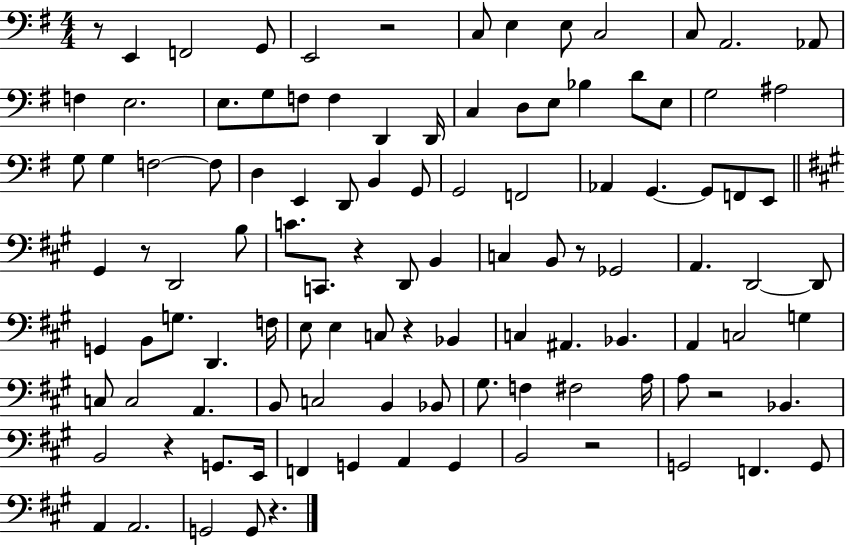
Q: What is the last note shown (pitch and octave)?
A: G2